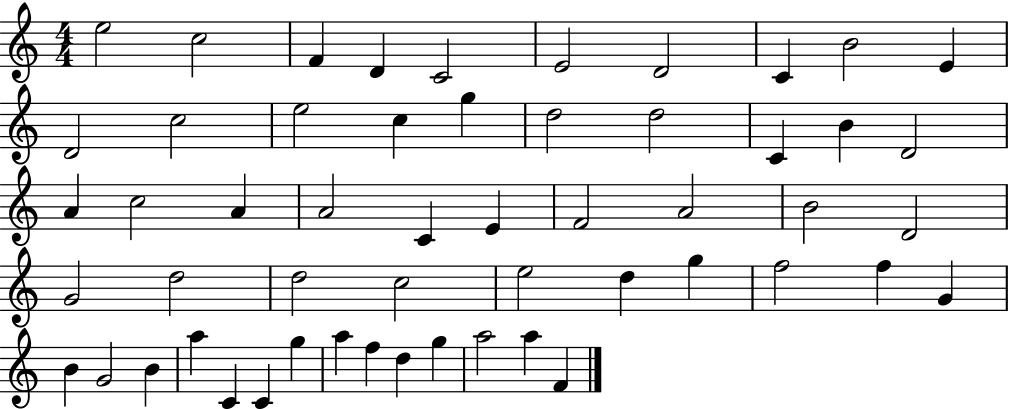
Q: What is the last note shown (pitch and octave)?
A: F4